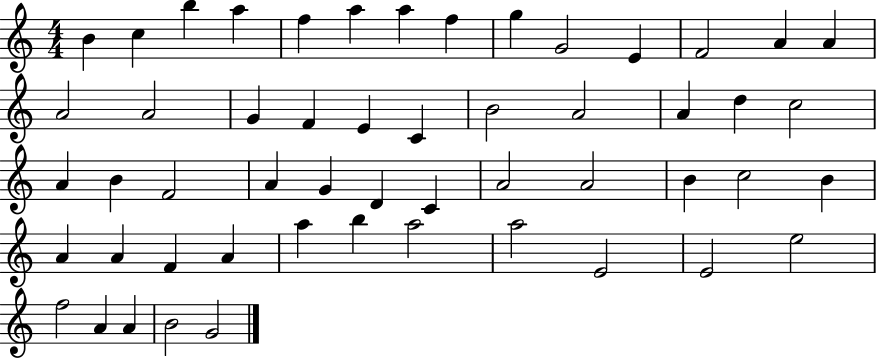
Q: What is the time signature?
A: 4/4